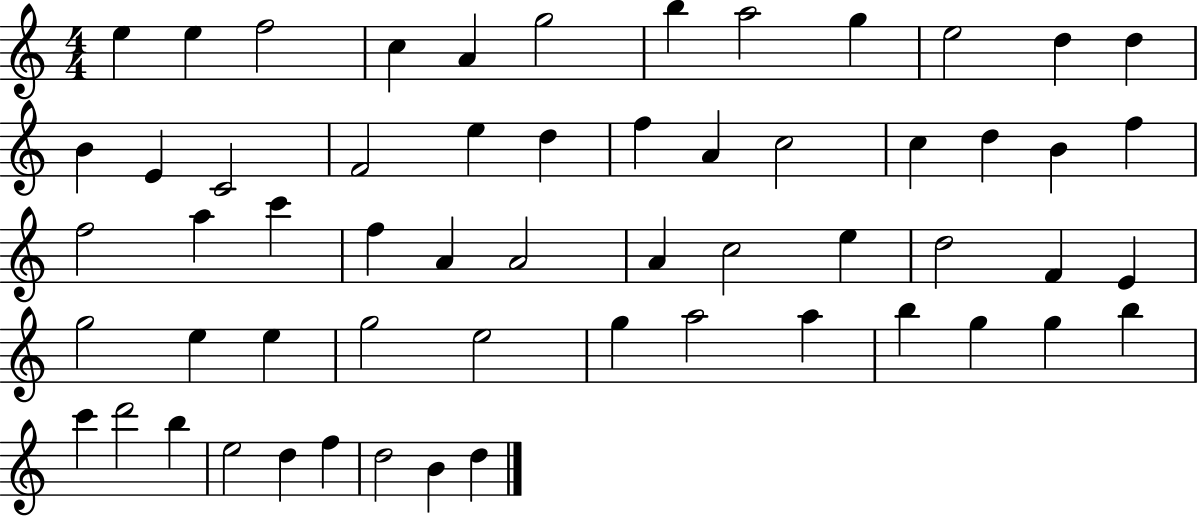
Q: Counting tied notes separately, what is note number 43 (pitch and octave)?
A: G5